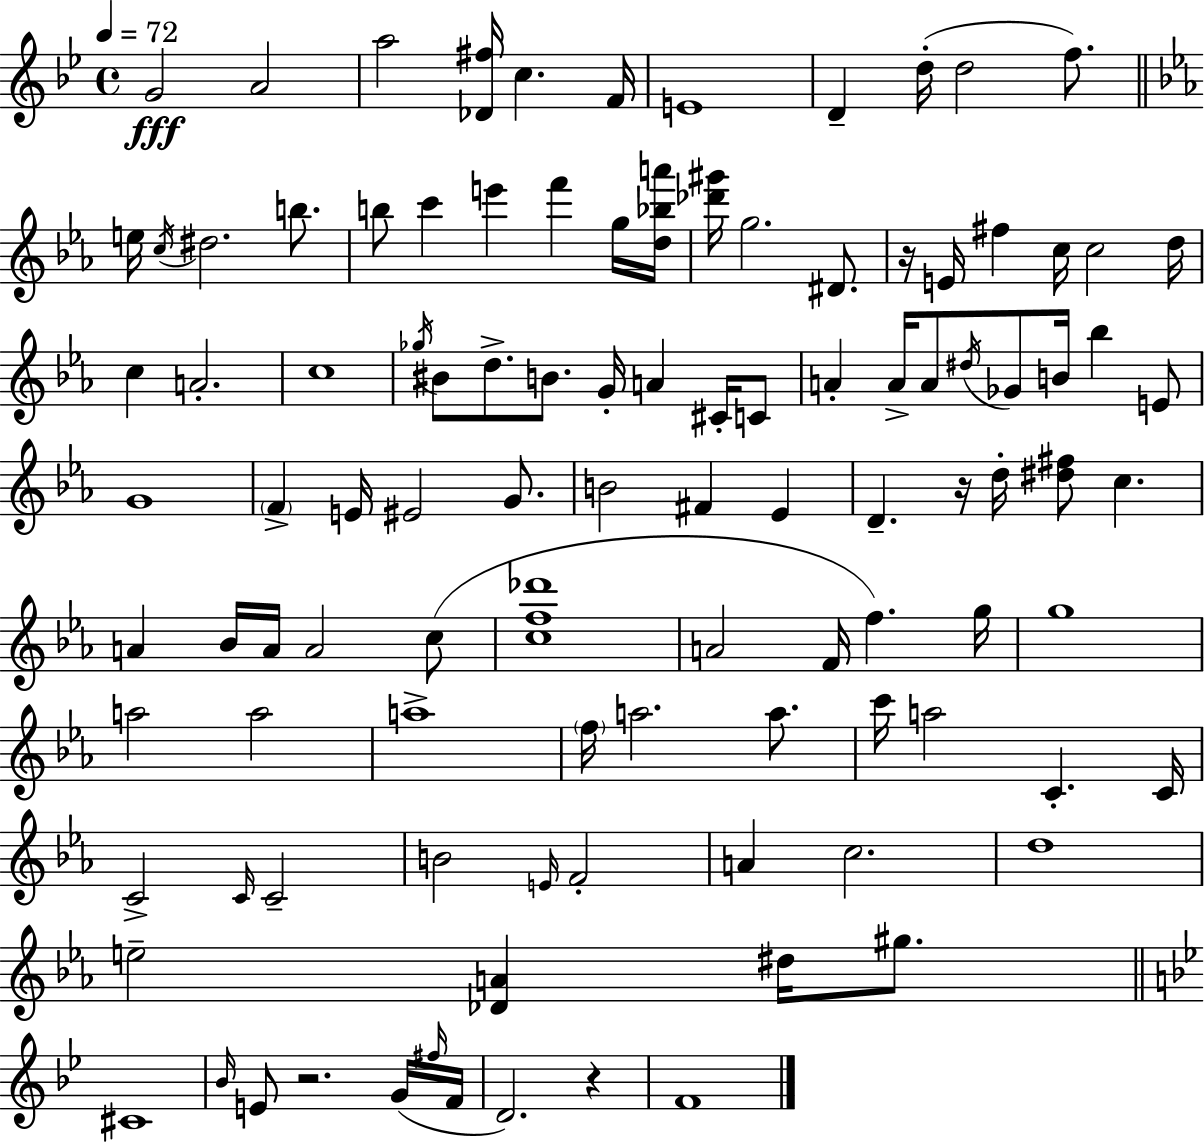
X:1
T:
M:C
L:1/8
Q:1/4=72
K:Gm
!fff!G4 A4 | a4 [_D^f]/2 c3 =F/2 | =E8 | !tenuto!D2 (.d/2 d4 f3/2) ||
K:Eb
=e/2 {/c/2} ^d6 =b3/2 | =b c'2 =e'2 f'2 g/2 [d_b=a']/2 | [_d'^g']/2 =g6 ^D3/2 | z/2 =E/2 ^f2 c/2 c4 d/2 |
c2 .=A6 | c8 | {/_g/2} ^B !accent!d3/2 =B3/2 .=G/2 =A2 .^C/2 =C | .=A2 !accent!=A/2 =A {/^d/2} _G =B/2 _b2 =E |
G8 | !accent!F2 =E/2 ^E4 G3/2 | =B4 ^F2 E2 | !tenuto!D3 z/2 .d/2 [^d^f] c3 |
=A2 B/2 =A/2 =A4 (c | [cf_d']8 | =A4 F/2 f3) g/2 | g8 |
=a4 =a4 | !accent!=a8 | f/2 =a6 =a3/2 | c'/2 =a4 .C3 C/2 |
!accent!C4 {C/2} !tenuto!C4 | =B4 {=E/2} .F4 | =A2 c6 | d8 |
!tenuto!=e4 [_D=A]2 ^d/2 ^g3/2 ||
K:Gm
^C8 | {B/2} =E z6 (G/2 {^f/2} =F/2 | D6) z2 | F8 |]